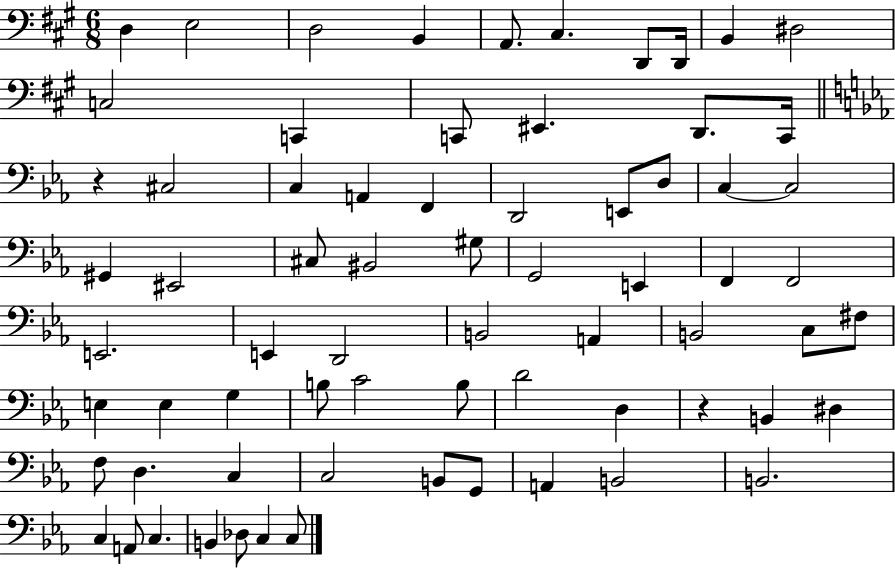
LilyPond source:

{
  \clef bass
  \numericTimeSignature
  \time 6/8
  \key a \major
  d4 e2 | d2 b,4 | a,8. cis4. d,8 d,16 | b,4 dis2 | \break c2 c,4 | c,8 eis,4. d,8. c,16 | \bar "||" \break \key c \minor r4 cis2 | c4 a,4 f,4 | d,2 e,8 d8 | c4~ c2 | \break gis,4 eis,2 | cis8 bis,2 gis8 | g,2 e,4 | f,4 f,2 | \break e,2. | e,4 d,2 | b,2 a,4 | b,2 c8 fis8 | \break e4 e4 g4 | b8 c'2 b8 | d'2 d4 | r4 b,4 dis4 | \break f8 d4. c4 | c2 b,8 g,8 | a,4 b,2 | b,2. | \break c4 a,8 c4. | b,4 des8 c4 c8 | \bar "|."
}